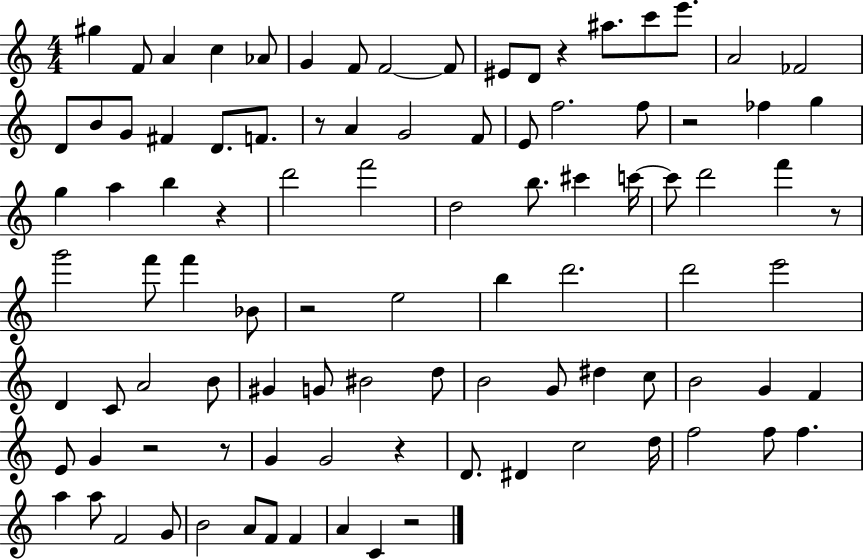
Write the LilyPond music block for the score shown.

{
  \clef treble
  \numericTimeSignature
  \time 4/4
  \key c \major
  gis''4 f'8 a'4 c''4 aes'8 | g'4 f'8 f'2~ f'8 | eis'8 d'8 r4 ais''8. c'''8 e'''8. | a'2 fes'2 | \break d'8 b'8 g'8 fis'4 d'8. f'8. | r8 a'4 g'2 f'8 | e'8 f''2. f''8 | r2 fes''4 g''4 | \break g''4 a''4 b''4 r4 | d'''2 f'''2 | d''2 b''8. cis'''4 c'''16~ | c'''8 d'''2 f'''4 r8 | \break g'''2 f'''8 f'''4 bes'8 | r2 e''2 | b''4 d'''2. | d'''2 e'''2 | \break d'4 c'8 a'2 b'8 | gis'4 g'8 bis'2 d''8 | b'2 g'8 dis''4 c''8 | b'2 g'4 f'4 | \break e'8 g'4 r2 r8 | g'4 g'2 r4 | d'8. dis'4 c''2 d''16 | f''2 f''8 f''4. | \break a''4 a''8 f'2 g'8 | b'2 a'8 f'8 f'4 | a'4 c'4 r2 | \bar "|."
}